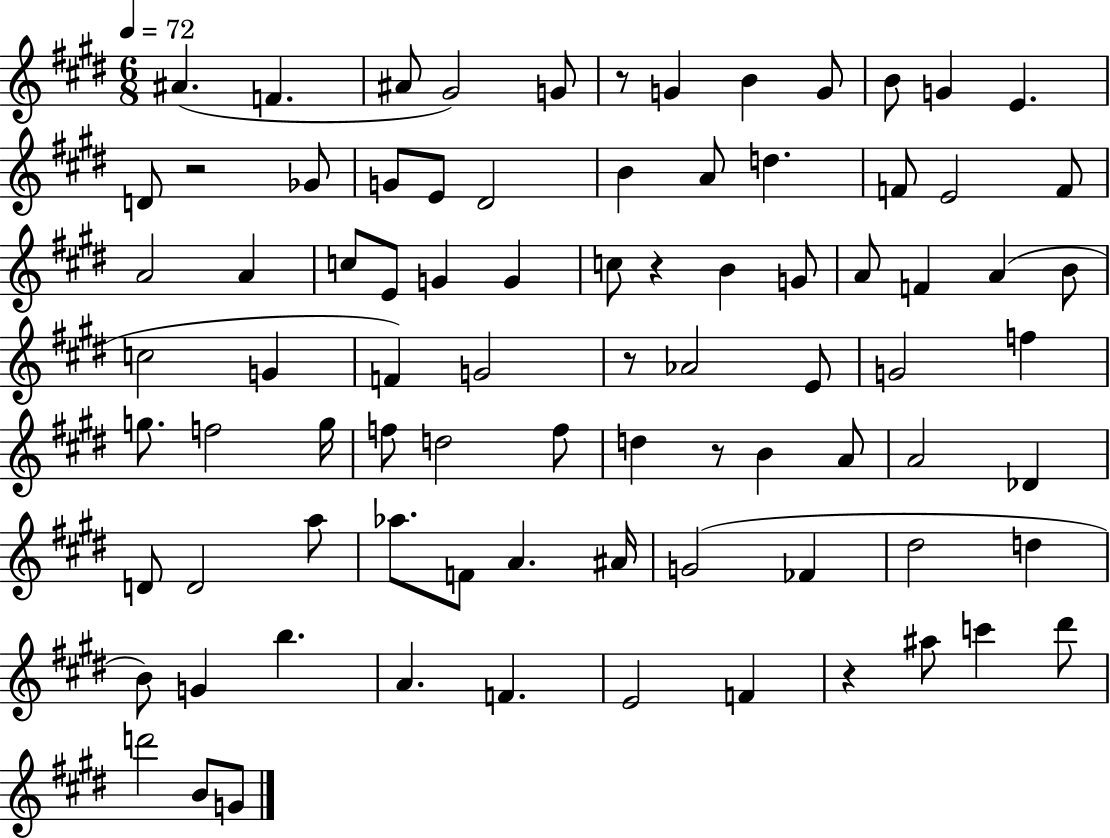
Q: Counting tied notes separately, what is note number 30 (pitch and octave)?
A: B4